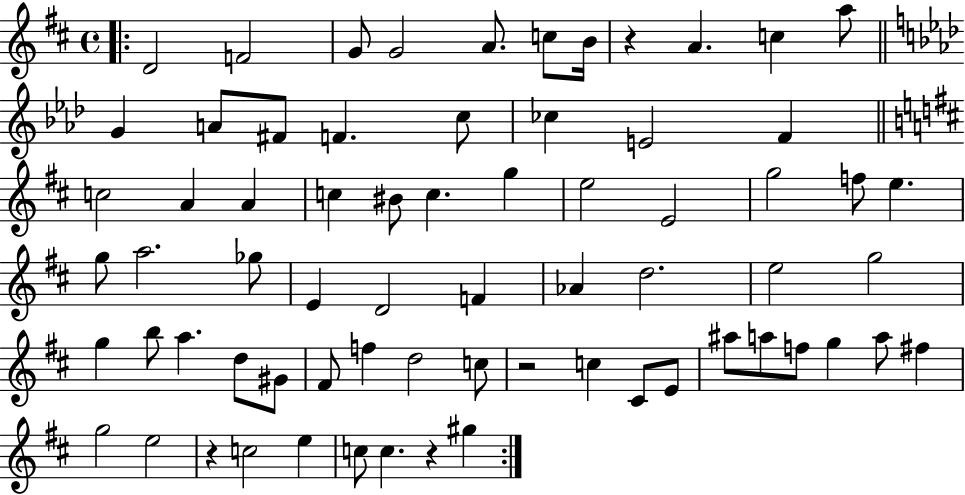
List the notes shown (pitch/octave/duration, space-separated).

D4/h F4/h G4/e G4/h A4/e. C5/e B4/s R/q A4/q. C5/q A5/e G4/q A4/e F#4/e F4/q. C5/e Cb5/q E4/h F4/q C5/h A4/q A4/q C5/q B#4/e C5/q. G5/q E5/h E4/h G5/h F5/e E5/q. G5/e A5/h. Gb5/e E4/q D4/h F4/q Ab4/q D5/h. E5/h G5/h G5/q B5/e A5/q. D5/e G#4/e F#4/e F5/q D5/h C5/e R/h C5/q C#4/e E4/e A#5/e A5/e F5/e G5/q A5/e F#5/q G5/h E5/h R/q C5/h E5/q C5/e C5/q. R/q G#5/q